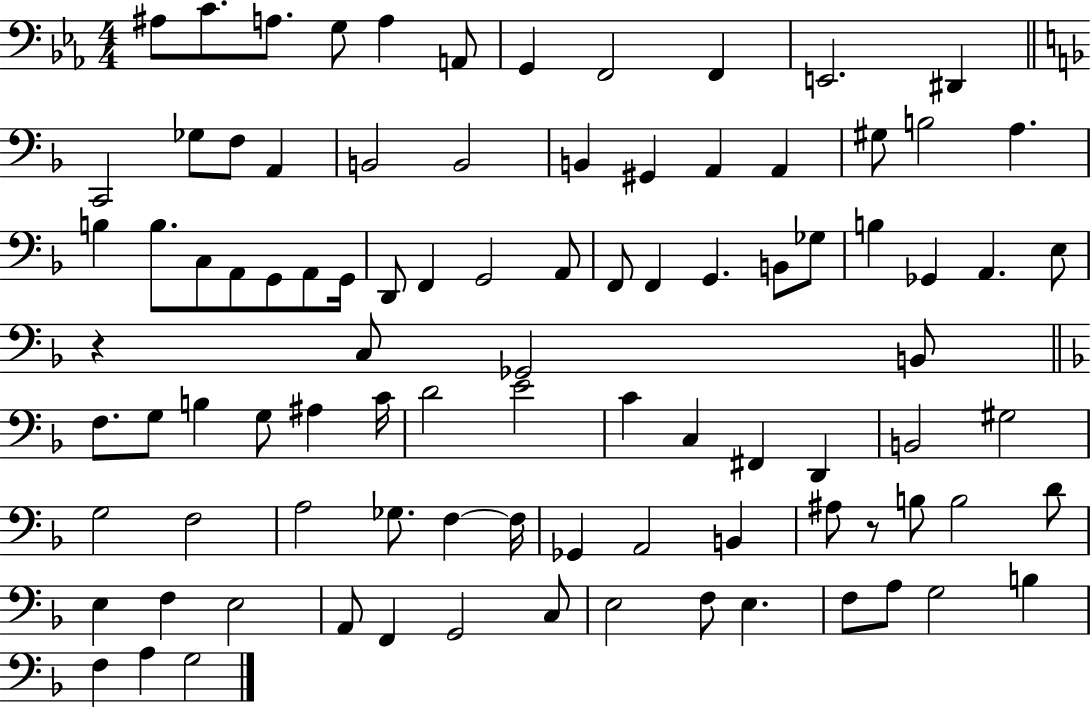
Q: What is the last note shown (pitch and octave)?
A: G3